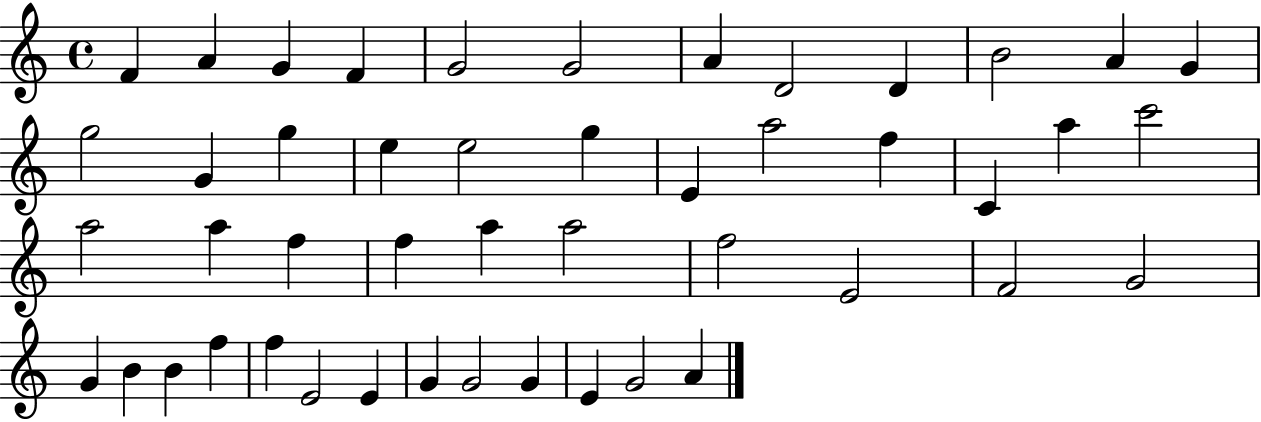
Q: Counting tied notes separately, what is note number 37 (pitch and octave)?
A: B4